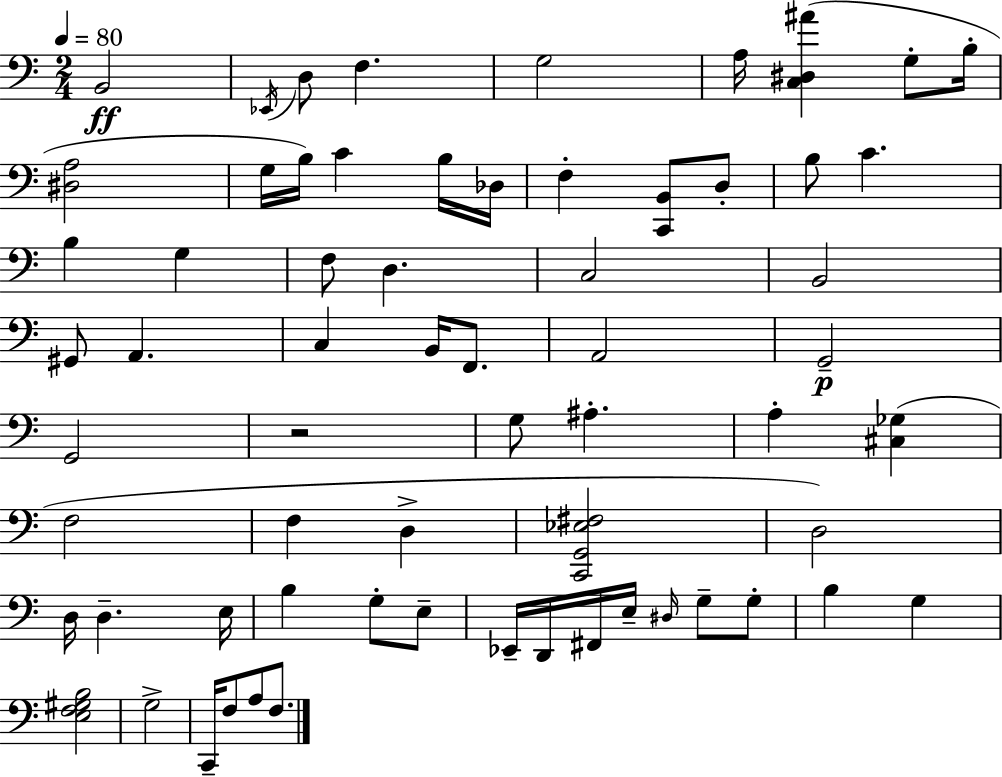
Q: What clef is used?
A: bass